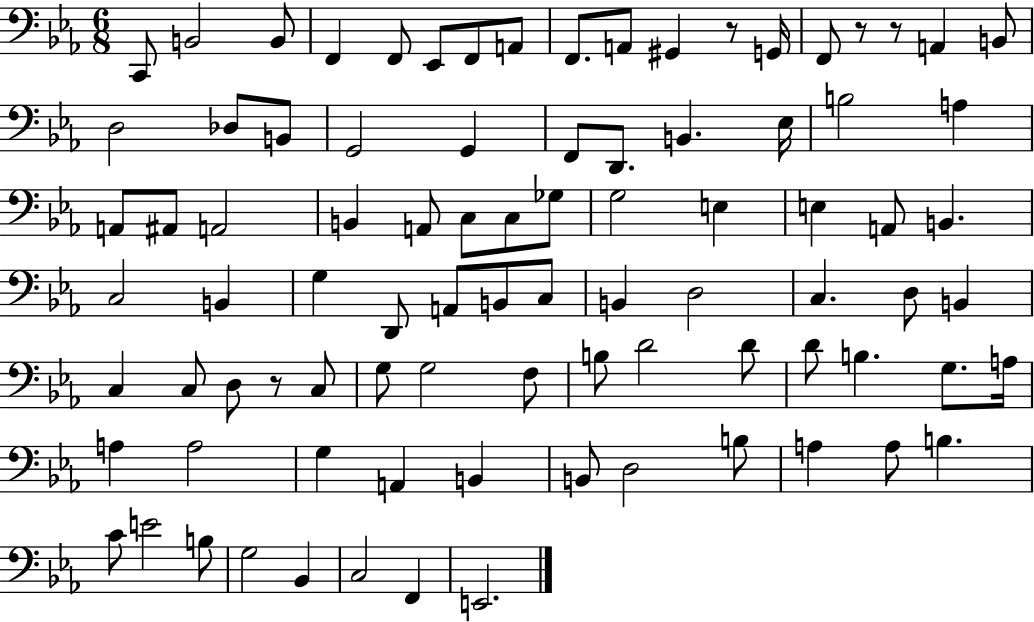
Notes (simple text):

C2/e B2/h B2/e F2/q F2/e Eb2/e F2/e A2/e F2/e. A2/e G#2/q R/e G2/s F2/e R/e R/e A2/q B2/e D3/h Db3/e B2/e G2/h G2/q F2/e D2/e. B2/q. Eb3/s B3/h A3/q A2/e A#2/e A2/h B2/q A2/e C3/e C3/e Gb3/e G3/h E3/q E3/q A2/e B2/q. C3/h B2/q G3/q D2/e A2/e B2/e C3/e B2/q D3/h C3/q. D3/e B2/q C3/q C3/e D3/e R/e C3/e G3/e G3/h F3/e B3/e D4/h D4/e D4/e B3/q. G3/e. A3/s A3/q A3/h G3/q A2/q B2/q B2/e D3/h B3/e A3/q A3/e B3/q. C4/e E4/h B3/e G3/h Bb2/q C3/h F2/q E2/h.